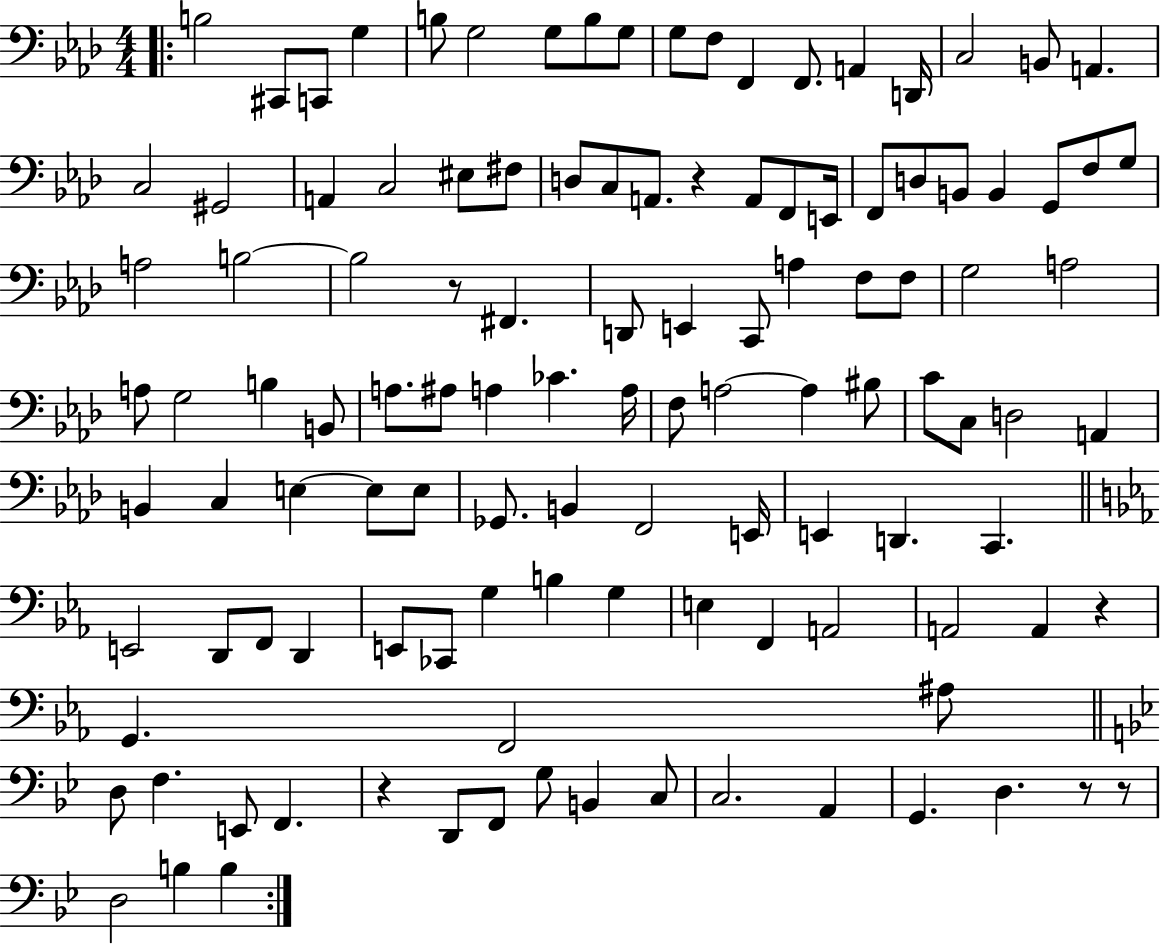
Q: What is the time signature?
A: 4/4